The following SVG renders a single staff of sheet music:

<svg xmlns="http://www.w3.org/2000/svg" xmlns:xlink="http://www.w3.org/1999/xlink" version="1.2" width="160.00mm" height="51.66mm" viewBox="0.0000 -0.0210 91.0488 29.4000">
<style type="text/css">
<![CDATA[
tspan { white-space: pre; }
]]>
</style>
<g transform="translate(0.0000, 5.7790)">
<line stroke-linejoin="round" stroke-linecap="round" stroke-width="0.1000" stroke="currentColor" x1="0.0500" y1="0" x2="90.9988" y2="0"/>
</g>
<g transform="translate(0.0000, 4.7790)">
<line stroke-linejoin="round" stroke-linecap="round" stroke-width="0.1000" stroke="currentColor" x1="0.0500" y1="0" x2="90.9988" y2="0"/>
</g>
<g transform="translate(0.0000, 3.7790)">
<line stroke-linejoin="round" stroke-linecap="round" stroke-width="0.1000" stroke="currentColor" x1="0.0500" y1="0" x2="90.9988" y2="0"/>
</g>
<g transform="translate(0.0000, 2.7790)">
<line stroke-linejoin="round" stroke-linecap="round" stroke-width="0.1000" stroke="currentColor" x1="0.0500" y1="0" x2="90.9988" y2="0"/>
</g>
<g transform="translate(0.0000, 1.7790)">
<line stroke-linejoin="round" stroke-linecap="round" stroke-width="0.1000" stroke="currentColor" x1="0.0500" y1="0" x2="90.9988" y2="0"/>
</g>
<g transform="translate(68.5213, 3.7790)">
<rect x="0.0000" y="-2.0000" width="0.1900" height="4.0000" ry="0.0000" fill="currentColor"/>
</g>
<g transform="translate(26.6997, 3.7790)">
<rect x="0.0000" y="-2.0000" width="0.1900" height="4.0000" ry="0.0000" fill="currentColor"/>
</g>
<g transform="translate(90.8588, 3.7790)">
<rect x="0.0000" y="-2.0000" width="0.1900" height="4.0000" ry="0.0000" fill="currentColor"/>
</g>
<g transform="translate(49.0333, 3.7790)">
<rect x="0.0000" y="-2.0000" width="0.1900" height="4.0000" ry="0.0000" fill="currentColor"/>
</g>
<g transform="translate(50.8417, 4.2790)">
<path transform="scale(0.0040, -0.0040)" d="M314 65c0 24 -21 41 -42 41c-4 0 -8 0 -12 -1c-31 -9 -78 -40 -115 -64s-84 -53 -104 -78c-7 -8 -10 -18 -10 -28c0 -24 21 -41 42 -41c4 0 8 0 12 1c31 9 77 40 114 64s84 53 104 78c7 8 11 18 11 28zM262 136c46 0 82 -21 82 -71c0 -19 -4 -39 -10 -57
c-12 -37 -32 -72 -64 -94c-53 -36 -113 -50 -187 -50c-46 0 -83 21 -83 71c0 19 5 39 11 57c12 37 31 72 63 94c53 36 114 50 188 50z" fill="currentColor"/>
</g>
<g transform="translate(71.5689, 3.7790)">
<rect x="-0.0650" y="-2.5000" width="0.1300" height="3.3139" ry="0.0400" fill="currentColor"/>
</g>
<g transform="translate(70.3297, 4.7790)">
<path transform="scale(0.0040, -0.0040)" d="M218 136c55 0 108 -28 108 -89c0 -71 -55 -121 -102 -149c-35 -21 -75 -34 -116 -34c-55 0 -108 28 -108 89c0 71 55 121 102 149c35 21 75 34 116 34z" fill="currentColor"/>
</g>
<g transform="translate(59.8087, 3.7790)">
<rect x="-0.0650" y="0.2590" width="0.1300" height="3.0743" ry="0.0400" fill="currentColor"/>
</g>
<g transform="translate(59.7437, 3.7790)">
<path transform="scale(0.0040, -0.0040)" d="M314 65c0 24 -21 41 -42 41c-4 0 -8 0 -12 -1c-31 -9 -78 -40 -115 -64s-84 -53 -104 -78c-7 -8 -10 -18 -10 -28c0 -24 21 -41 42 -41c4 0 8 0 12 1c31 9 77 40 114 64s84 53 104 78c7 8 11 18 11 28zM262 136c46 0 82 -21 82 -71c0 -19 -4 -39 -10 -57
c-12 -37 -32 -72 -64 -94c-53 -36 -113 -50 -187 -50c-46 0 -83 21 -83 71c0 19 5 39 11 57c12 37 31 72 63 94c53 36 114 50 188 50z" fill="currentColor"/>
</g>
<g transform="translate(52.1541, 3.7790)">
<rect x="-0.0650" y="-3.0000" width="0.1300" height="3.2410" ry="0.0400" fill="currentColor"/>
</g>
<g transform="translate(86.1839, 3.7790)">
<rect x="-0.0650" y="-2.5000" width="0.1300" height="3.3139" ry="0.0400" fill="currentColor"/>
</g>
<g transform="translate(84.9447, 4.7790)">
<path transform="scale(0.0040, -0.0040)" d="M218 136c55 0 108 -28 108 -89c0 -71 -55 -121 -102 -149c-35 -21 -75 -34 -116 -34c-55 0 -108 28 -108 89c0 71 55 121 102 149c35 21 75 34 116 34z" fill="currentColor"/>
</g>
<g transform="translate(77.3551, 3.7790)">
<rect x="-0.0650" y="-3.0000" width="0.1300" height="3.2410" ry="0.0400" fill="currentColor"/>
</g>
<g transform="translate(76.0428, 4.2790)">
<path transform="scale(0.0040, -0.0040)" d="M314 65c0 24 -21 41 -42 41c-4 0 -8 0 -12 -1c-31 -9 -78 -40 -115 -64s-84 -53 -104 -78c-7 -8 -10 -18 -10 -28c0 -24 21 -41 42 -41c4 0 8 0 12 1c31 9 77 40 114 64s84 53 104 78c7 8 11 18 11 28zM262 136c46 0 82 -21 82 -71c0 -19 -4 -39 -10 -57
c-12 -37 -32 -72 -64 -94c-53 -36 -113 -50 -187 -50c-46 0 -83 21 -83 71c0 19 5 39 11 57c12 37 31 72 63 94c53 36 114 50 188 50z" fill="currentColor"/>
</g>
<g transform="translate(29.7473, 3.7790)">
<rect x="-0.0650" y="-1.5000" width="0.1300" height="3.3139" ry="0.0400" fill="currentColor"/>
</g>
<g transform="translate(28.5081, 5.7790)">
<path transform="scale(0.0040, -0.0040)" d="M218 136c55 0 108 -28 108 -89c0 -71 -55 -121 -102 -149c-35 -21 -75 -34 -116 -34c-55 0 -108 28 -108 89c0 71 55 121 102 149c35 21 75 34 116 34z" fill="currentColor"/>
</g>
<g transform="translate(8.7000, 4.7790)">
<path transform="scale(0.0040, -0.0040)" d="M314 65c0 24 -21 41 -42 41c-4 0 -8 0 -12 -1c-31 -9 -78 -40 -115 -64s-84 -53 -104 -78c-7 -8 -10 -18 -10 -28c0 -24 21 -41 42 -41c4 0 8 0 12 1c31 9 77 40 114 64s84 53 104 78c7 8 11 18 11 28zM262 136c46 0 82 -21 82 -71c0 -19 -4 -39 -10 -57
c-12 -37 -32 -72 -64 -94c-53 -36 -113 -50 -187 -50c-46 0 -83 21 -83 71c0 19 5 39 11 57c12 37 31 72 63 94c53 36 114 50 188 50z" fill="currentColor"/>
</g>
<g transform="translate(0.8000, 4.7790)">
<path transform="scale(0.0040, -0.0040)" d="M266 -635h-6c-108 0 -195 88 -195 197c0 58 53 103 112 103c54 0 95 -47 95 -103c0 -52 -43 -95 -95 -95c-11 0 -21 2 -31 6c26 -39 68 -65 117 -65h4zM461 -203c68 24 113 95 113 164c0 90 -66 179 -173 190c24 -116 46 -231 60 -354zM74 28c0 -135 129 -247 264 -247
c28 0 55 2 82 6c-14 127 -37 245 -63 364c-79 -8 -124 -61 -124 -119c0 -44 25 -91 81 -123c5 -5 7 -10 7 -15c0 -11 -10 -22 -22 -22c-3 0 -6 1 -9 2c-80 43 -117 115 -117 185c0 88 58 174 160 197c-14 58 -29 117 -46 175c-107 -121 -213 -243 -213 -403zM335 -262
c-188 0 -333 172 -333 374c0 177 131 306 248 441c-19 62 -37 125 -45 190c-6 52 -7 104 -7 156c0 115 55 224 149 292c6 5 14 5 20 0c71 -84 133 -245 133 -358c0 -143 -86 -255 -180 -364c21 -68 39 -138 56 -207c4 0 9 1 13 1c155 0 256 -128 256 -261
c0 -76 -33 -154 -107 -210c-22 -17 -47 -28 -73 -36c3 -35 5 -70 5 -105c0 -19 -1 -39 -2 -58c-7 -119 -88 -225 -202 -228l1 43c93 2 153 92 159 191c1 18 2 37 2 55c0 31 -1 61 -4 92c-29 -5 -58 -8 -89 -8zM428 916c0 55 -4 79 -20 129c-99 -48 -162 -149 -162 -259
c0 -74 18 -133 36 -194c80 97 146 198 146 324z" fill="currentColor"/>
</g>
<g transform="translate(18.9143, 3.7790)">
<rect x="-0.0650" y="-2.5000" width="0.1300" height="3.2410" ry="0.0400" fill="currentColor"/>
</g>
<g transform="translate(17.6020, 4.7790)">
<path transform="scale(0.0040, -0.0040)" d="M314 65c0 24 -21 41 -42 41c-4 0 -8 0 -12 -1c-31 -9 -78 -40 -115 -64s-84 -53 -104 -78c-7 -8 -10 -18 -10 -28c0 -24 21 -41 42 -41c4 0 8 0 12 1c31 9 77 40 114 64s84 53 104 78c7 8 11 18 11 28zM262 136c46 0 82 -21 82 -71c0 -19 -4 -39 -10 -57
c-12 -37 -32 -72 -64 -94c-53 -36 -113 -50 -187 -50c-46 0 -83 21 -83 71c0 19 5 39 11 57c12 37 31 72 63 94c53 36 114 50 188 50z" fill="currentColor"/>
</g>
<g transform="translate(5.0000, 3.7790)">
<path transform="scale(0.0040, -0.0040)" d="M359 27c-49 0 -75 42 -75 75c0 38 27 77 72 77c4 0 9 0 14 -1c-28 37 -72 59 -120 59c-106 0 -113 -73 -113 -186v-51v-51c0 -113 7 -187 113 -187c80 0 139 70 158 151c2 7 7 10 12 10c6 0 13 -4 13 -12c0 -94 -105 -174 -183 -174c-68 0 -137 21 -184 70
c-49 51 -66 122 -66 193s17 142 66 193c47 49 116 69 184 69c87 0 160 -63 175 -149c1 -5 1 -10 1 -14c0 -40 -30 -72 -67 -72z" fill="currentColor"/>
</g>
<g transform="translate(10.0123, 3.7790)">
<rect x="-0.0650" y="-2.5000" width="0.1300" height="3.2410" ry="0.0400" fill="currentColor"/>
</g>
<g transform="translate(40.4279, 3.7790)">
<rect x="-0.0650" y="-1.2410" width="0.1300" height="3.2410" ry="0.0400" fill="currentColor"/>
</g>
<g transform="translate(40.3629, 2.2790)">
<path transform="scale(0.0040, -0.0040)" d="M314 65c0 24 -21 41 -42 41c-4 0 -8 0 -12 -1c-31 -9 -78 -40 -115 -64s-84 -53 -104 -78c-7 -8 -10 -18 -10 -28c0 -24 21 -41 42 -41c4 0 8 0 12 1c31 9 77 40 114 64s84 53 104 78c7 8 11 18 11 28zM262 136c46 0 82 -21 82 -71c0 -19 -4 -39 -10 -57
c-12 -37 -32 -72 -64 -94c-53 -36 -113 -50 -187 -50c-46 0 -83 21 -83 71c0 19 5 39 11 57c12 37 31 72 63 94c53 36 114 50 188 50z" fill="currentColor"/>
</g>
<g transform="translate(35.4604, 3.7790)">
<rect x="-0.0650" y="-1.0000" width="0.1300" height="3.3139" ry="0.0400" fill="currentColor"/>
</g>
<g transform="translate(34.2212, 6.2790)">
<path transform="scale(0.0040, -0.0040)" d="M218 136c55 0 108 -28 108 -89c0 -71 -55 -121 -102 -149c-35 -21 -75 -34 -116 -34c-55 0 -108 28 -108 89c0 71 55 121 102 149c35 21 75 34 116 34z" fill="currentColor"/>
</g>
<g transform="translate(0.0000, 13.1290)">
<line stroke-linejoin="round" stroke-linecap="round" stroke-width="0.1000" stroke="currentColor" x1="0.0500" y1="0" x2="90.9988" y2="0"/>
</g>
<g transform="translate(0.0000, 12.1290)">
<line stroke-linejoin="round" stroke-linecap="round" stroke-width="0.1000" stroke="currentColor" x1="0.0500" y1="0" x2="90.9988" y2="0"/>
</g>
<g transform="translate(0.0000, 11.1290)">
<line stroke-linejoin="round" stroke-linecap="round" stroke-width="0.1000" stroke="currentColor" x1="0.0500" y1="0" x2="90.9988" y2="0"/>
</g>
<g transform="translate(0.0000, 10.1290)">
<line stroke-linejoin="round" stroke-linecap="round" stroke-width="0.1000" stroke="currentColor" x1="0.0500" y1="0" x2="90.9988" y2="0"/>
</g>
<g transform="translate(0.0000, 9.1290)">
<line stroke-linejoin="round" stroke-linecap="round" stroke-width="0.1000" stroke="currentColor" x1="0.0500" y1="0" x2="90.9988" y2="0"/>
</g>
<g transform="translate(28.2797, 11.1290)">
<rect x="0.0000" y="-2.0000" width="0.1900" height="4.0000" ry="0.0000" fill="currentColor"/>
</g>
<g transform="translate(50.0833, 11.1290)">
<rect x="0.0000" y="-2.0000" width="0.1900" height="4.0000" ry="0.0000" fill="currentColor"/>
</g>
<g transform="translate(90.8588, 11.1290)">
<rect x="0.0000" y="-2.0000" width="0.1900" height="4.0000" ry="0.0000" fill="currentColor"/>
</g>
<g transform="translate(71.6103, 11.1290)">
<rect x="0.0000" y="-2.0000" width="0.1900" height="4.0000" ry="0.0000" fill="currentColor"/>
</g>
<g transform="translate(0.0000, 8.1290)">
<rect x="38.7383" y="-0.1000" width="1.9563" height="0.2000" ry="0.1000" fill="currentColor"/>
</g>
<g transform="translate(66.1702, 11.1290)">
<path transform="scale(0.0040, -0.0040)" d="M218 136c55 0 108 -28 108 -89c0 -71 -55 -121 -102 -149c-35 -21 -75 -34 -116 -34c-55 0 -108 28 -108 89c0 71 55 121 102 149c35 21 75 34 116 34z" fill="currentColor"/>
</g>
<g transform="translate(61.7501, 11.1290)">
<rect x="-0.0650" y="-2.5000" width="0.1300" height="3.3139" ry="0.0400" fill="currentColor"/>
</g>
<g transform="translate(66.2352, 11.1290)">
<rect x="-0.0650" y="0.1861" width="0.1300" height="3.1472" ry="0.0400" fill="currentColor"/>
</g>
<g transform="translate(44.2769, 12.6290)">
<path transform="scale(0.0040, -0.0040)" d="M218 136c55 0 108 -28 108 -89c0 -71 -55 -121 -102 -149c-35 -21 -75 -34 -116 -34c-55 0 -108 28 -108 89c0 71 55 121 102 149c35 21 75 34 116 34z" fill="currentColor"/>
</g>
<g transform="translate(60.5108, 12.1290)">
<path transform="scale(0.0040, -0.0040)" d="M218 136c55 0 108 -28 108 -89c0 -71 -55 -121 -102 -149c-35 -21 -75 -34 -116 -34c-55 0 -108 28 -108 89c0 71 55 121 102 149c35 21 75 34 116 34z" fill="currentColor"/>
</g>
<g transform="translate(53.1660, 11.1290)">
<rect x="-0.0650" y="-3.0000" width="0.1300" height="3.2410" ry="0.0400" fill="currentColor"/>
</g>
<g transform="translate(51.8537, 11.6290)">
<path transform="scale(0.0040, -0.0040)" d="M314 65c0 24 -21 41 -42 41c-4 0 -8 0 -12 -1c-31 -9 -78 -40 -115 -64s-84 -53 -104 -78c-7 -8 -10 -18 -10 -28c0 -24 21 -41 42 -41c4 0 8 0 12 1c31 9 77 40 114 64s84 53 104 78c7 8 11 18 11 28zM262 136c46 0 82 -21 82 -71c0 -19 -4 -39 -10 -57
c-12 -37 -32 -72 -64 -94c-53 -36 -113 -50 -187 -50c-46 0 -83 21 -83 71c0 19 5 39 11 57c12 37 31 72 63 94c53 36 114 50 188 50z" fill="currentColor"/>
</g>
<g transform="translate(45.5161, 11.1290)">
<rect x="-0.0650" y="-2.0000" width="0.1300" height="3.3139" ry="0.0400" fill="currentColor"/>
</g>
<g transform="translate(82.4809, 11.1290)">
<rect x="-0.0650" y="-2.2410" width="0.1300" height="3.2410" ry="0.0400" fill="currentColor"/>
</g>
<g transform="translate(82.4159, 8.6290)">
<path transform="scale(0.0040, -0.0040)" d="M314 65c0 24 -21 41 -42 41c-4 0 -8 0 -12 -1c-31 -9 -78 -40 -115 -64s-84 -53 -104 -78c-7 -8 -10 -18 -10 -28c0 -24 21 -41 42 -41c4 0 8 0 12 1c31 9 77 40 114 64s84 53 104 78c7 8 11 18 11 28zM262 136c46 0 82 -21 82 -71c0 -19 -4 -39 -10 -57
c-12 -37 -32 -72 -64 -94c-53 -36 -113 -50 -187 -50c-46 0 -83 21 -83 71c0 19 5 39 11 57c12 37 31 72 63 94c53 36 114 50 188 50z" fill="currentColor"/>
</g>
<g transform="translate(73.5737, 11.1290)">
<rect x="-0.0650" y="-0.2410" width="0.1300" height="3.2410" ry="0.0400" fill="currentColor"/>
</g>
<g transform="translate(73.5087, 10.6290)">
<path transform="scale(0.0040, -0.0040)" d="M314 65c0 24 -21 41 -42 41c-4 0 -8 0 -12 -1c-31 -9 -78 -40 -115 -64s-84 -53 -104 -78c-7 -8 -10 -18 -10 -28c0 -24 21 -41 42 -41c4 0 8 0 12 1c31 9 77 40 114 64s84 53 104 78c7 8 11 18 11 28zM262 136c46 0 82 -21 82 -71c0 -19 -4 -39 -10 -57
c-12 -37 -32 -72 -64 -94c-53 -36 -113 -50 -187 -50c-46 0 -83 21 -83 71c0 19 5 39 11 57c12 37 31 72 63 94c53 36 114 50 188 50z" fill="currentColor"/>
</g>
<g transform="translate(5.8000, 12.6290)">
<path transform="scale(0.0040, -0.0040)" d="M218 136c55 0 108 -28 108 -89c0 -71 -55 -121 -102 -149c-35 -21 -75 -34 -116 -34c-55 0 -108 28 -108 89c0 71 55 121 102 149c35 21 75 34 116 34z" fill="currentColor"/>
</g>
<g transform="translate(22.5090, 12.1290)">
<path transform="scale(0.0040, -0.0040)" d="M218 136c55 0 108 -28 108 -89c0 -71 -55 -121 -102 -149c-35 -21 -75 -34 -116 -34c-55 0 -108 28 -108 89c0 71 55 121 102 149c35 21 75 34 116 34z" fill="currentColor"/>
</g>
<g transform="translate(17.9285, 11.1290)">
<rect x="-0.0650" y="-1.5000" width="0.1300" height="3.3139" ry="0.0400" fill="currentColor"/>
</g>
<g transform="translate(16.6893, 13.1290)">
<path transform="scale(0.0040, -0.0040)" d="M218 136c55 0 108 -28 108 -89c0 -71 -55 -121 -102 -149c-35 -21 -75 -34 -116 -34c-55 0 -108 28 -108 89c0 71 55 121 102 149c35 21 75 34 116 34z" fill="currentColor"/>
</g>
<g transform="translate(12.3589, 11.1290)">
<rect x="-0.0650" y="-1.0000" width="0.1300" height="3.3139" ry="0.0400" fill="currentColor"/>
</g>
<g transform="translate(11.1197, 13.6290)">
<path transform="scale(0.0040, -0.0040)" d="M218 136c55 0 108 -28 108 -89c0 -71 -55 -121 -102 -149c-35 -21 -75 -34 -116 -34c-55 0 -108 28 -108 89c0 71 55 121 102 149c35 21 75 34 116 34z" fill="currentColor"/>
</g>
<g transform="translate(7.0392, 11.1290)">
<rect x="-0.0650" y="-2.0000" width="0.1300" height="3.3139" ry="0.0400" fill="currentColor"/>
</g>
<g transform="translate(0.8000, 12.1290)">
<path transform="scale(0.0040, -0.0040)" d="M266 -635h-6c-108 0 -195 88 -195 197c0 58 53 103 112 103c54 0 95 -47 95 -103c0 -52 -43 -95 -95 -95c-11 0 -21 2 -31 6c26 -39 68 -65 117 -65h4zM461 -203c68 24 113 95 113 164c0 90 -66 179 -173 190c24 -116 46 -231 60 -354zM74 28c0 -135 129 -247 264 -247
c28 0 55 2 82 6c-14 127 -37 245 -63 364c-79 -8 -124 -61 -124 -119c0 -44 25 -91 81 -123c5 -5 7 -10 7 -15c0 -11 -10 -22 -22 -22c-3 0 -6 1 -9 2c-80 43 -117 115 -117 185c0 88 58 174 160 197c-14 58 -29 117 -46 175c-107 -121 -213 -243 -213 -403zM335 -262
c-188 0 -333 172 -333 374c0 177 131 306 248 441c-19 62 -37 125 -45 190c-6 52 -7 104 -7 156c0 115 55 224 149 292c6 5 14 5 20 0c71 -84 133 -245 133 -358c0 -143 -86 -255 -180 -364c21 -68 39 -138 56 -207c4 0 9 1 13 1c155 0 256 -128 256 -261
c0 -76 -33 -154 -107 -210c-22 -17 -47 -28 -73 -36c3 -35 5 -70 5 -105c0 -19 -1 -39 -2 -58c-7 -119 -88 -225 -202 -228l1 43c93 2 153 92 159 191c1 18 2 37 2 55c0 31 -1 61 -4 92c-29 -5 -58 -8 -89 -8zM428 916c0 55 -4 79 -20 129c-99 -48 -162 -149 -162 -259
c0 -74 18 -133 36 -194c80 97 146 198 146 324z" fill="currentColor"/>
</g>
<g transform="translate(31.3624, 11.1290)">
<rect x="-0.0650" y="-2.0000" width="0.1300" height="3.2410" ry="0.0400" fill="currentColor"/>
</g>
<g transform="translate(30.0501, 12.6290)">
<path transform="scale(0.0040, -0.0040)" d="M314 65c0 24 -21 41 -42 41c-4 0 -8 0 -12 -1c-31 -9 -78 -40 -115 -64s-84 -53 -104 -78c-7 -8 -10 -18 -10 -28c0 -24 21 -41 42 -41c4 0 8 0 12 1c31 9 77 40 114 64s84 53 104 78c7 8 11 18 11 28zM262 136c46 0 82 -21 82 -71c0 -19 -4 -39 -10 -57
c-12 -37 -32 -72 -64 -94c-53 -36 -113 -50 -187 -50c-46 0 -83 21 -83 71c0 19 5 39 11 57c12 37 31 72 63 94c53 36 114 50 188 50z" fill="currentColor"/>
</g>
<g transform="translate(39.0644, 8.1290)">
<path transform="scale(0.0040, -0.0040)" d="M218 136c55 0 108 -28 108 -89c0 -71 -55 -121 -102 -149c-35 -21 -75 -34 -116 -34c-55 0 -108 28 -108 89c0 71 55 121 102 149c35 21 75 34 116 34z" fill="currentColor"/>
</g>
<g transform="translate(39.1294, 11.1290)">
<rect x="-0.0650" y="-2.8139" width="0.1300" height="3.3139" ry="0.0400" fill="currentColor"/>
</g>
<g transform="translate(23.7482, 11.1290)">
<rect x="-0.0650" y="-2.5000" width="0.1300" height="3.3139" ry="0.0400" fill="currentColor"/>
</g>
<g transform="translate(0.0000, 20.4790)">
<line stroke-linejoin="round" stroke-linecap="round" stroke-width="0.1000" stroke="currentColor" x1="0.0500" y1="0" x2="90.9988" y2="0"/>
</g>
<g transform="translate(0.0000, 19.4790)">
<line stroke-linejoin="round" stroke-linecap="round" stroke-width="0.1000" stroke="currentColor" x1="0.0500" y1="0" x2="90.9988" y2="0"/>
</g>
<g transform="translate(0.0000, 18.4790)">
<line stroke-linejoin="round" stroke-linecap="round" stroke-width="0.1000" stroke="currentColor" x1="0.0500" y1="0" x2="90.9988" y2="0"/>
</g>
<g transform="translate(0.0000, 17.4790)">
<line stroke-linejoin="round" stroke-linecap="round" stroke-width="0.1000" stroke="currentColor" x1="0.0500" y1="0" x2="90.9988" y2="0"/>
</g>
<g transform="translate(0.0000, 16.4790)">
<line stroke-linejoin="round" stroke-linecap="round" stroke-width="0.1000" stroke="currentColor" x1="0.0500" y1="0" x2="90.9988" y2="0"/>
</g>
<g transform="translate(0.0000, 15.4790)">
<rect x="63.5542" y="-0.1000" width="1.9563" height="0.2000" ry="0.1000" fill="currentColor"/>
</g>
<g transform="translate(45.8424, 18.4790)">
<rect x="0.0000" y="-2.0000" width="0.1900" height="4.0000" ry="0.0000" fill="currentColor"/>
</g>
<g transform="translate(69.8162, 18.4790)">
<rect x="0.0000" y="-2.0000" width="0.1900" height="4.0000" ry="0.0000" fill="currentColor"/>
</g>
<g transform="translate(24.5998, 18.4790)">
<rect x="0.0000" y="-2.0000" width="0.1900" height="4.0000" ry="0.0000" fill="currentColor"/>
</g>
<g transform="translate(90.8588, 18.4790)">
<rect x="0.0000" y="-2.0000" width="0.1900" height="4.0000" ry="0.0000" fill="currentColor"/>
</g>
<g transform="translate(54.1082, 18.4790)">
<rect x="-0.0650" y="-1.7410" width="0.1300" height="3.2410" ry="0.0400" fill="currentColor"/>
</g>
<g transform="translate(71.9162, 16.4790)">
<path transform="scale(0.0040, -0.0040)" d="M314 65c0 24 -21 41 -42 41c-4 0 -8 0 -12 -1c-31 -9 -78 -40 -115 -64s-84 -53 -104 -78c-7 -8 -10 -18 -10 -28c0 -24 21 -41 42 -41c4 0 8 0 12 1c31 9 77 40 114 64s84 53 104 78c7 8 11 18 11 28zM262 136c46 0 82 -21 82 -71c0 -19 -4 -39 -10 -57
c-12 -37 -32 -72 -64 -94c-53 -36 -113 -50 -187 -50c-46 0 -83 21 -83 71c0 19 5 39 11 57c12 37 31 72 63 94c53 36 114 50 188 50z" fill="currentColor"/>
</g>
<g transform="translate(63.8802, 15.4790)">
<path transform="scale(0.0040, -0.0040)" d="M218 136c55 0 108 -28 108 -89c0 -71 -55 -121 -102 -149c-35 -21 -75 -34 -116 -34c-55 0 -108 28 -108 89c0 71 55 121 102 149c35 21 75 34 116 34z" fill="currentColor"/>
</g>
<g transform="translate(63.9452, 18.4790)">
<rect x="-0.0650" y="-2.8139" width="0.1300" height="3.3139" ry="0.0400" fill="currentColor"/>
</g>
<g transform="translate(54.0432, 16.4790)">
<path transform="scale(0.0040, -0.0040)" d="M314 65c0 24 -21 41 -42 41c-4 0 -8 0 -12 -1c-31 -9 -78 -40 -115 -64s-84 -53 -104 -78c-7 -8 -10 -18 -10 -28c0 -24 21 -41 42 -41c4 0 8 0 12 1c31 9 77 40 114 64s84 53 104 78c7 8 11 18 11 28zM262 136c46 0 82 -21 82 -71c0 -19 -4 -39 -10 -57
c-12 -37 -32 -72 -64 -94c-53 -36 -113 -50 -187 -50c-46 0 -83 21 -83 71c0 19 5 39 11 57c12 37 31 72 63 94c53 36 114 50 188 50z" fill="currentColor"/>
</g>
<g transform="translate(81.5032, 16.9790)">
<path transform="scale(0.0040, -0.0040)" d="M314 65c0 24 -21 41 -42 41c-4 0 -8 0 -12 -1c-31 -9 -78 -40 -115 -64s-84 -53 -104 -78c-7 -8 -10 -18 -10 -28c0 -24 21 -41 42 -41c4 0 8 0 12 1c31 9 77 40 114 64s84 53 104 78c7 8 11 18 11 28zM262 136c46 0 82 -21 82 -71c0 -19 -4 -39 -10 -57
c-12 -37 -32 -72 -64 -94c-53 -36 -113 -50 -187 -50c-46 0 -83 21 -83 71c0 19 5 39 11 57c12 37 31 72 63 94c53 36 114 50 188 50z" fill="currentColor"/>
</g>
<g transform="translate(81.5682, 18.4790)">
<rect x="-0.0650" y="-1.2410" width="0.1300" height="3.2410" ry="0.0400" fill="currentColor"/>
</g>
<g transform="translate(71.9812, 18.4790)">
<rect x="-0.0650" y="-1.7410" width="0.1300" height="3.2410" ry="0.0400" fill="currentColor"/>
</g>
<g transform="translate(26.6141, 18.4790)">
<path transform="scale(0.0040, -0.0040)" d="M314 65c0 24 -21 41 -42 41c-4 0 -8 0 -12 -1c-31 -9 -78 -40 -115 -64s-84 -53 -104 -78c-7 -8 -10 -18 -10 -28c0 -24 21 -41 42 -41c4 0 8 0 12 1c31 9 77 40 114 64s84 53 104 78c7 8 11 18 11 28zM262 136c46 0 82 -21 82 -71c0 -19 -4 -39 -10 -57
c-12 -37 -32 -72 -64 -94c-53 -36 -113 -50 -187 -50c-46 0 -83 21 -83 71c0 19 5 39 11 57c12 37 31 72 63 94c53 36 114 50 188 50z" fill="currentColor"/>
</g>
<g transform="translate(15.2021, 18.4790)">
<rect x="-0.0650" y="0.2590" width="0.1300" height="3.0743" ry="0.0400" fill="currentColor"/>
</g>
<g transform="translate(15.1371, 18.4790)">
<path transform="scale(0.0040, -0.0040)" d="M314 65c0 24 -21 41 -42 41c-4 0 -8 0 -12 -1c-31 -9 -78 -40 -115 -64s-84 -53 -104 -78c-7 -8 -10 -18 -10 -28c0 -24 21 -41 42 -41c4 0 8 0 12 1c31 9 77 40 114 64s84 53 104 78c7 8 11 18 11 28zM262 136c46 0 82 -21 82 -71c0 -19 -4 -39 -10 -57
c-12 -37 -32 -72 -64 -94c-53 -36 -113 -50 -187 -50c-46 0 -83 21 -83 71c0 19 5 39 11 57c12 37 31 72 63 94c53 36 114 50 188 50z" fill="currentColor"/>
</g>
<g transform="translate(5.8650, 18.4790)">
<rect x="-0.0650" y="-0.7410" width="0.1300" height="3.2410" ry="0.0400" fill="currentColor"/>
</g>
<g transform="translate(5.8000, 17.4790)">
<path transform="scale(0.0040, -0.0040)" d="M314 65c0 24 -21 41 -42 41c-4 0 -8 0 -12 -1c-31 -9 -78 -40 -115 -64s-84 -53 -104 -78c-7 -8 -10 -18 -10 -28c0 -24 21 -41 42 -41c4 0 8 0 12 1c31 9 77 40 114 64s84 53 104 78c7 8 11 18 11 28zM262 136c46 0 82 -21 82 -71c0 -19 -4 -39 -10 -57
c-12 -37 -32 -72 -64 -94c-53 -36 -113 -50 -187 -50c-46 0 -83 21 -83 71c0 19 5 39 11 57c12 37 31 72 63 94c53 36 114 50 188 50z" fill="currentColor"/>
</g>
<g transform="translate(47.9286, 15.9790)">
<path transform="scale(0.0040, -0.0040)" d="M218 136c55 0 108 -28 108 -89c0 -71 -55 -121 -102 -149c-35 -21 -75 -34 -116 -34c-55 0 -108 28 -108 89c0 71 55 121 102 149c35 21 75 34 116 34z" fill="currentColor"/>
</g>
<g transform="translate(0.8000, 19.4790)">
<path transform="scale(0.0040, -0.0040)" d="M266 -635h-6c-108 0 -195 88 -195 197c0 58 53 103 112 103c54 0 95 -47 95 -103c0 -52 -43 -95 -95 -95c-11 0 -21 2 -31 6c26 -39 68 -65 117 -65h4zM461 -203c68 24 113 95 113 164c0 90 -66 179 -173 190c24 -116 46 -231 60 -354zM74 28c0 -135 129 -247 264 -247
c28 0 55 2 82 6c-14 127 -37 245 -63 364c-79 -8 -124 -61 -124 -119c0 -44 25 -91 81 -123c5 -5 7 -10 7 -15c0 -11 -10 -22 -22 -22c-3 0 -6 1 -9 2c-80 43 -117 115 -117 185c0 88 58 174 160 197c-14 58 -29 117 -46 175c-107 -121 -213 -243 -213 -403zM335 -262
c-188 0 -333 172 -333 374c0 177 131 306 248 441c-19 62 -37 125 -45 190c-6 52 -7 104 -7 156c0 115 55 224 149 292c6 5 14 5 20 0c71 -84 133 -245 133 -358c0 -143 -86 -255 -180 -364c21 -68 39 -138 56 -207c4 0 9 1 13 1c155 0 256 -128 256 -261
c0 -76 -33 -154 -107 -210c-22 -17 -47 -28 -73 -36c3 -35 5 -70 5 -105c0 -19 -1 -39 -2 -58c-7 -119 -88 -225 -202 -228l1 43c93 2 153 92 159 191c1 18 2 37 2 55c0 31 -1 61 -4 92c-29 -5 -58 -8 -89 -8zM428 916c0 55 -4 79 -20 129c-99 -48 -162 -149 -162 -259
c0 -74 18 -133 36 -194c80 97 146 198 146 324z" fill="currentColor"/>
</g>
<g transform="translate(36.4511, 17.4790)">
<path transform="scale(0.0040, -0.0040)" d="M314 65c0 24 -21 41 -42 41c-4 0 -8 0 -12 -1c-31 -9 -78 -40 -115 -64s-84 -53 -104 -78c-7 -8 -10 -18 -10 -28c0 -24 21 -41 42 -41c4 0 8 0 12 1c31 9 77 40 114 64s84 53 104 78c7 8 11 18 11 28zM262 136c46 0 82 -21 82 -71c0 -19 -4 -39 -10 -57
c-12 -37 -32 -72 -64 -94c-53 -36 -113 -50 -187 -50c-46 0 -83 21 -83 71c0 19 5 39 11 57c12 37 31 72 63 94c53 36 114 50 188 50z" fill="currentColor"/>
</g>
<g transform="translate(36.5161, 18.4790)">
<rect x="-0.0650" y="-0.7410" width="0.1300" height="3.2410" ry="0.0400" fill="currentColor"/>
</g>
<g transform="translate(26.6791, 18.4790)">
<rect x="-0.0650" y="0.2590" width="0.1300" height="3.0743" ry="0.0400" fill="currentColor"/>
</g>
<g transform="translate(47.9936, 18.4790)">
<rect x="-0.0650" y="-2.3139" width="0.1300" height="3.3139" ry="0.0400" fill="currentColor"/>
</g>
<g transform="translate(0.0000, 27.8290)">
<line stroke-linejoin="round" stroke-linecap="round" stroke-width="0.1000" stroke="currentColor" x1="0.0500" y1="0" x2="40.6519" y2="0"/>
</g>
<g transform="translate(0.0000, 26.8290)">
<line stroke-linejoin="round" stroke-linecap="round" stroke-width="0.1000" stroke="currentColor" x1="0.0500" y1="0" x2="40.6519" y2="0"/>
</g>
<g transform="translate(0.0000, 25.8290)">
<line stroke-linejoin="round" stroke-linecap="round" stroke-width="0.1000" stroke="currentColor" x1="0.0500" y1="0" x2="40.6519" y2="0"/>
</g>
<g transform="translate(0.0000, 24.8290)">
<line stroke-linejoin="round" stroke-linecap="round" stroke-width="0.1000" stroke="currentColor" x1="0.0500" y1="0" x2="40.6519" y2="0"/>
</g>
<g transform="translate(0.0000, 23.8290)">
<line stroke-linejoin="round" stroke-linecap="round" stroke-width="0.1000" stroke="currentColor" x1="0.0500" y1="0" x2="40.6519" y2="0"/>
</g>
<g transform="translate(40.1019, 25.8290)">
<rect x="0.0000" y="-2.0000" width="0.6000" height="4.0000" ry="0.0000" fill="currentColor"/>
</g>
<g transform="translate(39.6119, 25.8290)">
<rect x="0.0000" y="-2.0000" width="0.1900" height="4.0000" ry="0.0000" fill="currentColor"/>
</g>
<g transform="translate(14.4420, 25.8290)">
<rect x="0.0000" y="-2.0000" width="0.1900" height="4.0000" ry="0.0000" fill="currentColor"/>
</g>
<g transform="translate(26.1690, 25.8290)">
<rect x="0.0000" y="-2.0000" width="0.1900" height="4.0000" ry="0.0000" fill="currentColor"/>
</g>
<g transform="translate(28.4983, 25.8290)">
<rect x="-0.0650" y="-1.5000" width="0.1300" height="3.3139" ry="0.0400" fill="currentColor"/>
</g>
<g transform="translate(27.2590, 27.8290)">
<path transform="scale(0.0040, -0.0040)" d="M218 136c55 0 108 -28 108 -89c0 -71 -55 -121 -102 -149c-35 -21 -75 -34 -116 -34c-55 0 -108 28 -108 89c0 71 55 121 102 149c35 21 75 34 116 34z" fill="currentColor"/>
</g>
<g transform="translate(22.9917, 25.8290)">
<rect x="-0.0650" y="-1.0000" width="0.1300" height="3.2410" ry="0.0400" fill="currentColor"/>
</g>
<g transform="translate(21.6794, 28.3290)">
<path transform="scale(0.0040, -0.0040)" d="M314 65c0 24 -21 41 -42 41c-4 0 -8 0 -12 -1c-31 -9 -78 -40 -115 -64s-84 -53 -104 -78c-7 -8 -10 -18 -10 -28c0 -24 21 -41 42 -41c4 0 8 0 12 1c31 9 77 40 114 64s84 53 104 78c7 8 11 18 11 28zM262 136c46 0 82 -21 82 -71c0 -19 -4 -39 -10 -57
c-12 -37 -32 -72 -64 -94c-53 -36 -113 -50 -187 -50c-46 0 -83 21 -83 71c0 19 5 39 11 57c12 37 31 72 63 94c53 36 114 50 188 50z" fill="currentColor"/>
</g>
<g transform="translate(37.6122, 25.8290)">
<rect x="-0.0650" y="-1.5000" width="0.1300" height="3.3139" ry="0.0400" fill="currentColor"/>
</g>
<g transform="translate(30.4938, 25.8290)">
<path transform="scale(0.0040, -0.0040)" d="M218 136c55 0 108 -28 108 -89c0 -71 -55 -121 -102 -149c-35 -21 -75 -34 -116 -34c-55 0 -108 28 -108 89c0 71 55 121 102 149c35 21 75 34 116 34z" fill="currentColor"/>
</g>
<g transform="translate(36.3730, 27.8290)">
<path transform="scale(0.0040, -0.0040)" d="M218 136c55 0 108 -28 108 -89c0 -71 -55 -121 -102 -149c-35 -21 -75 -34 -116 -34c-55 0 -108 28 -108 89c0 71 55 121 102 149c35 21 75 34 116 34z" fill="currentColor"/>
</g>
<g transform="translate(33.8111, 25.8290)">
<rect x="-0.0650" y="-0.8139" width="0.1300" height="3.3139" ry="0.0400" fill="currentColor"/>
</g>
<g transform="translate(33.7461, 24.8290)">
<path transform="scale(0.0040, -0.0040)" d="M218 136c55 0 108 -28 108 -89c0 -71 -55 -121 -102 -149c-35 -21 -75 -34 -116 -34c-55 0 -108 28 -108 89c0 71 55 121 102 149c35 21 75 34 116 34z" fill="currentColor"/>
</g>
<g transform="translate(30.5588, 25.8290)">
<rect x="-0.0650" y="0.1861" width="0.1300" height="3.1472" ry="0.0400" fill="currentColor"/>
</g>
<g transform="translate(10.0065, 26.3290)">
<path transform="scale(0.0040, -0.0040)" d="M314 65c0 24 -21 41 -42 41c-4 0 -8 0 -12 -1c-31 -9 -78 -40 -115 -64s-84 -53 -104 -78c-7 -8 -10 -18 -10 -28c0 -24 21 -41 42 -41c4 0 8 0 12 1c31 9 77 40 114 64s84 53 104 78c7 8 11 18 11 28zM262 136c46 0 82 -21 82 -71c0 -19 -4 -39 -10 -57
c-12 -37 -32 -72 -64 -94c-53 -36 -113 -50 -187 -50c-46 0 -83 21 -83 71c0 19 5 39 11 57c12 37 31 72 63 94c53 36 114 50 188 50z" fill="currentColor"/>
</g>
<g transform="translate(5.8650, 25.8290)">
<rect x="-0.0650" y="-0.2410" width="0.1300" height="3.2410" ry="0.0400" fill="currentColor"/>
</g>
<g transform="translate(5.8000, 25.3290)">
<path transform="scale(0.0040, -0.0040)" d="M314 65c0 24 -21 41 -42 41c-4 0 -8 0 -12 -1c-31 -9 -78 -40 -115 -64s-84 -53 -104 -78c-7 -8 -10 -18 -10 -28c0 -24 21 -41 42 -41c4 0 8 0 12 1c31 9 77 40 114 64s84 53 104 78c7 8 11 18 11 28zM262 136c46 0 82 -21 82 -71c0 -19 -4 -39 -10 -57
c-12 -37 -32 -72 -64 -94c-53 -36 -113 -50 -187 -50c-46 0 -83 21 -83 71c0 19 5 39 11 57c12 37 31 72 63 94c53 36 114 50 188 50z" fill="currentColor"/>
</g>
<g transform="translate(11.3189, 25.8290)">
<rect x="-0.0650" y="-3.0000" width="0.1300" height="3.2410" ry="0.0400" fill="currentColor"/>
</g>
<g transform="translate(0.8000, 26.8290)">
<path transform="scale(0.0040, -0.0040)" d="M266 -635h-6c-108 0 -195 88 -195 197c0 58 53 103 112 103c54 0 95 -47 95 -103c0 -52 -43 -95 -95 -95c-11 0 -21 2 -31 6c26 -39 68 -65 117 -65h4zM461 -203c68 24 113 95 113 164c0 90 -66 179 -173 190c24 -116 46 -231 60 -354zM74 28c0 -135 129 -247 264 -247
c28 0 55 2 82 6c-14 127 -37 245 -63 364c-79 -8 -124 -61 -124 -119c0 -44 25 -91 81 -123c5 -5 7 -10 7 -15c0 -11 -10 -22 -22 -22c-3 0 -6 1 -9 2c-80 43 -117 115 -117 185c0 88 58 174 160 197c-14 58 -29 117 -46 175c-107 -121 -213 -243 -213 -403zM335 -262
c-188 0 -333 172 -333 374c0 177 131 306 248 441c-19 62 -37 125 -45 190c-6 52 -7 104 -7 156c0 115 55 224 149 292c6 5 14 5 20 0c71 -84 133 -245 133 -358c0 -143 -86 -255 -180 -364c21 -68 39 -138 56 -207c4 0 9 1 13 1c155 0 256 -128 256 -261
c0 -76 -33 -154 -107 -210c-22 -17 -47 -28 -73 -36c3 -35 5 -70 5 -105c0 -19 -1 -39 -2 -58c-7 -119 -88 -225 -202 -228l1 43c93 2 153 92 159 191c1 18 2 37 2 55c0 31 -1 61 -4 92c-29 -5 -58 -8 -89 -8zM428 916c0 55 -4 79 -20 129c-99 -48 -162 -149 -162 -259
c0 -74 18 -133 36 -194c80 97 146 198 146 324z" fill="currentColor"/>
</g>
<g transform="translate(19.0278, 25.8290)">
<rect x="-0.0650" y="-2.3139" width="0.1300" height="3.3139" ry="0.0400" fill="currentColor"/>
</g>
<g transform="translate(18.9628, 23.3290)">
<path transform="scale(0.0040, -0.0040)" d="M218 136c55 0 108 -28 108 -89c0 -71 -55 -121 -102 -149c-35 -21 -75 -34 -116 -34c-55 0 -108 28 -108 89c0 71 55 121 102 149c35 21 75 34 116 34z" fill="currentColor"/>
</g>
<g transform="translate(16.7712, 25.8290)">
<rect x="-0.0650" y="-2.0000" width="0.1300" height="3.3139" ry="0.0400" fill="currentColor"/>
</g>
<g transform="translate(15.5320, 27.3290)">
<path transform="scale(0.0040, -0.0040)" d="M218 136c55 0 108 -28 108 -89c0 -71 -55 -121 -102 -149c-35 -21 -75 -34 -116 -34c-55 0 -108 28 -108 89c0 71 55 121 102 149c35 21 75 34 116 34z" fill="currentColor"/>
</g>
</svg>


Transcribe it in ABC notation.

X:1
T:
M:C
L:1/8
K:C
G4 G4 | E2 D2 e4 | A4 B4 | G2 A4 G2 |
F2 D2 E2 G2 | F4 a2 F2 | A4 G2 B2 | c4 g4 |
d4 B4 | B4 d4 | g2 f4 a2 | f4 e4 |
c4 A4 | F2 g2 D4 | E2 B2 d2 E2 |]